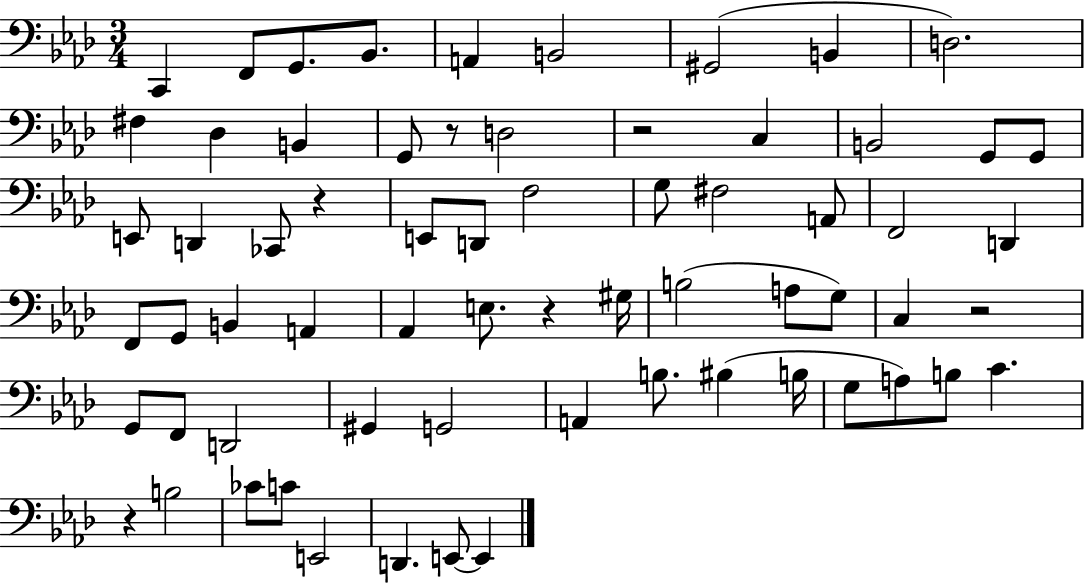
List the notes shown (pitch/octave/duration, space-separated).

C2/q F2/e G2/e. Bb2/e. A2/q B2/h G#2/h B2/q D3/h. F#3/q Db3/q B2/q G2/e R/e D3/h R/h C3/q B2/h G2/e G2/e E2/e D2/q Cb2/e R/q E2/e D2/e F3/h G3/e F#3/h A2/e F2/h D2/q F2/e G2/e B2/q A2/q Ab2/q E3/e. R/q G#3/s B3/h A3/e G3/e C3/q R/h G2/e F2/e D2/h G#2/q G2/h A2/q B3/e. B#3/q B3/s G3/e A3/e B3/e C4/q. R/q B3/h Cb4/e C4/e E2/h D2/q. E2/e E2/q